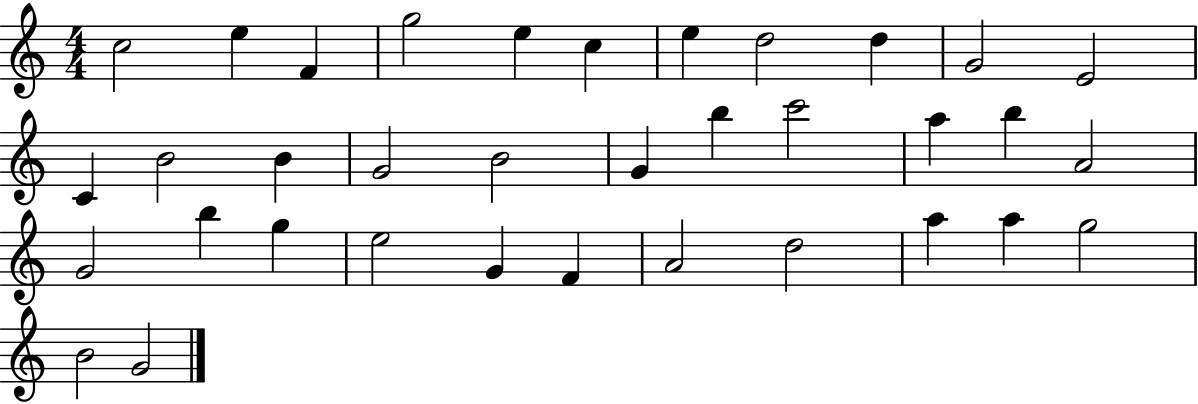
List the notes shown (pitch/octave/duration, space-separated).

C5/h E5/q F4/q G5/h E5/q C5/q E5/q D5/h D5/q G4/h E4/h C4/q B4/h B4/q G4/h B4/h G4/q B5/q C6/h A5/q B5/q A4/h G4/h B5/q G5/q E5/h G4/q F4/q A4/h D5/h A5/q A5/q G5/h B4/h G4/h